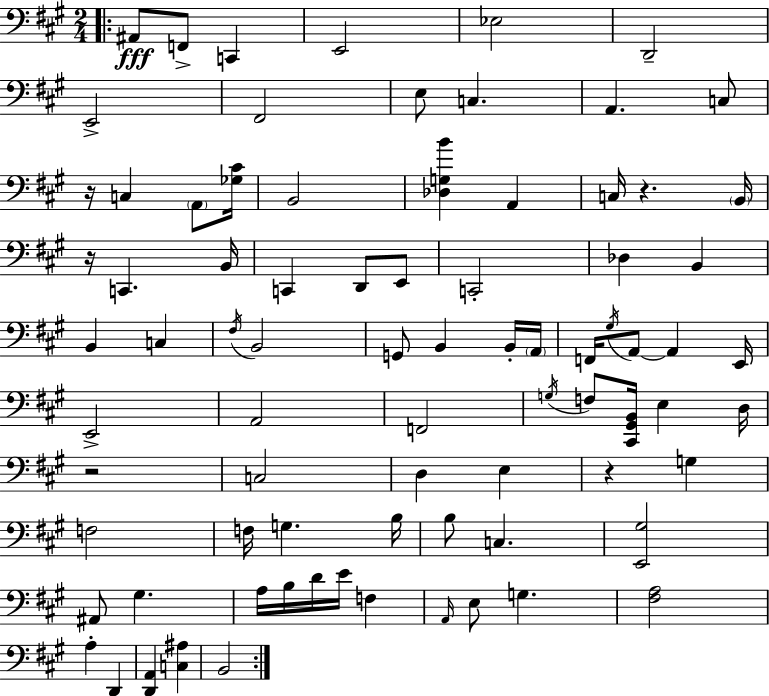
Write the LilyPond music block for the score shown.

{
  \clef bass
  \numericTimeSignature
  \time 2/4
  \key a \major
  \repeat volta 2 { \bar ".|:" ais,8\fff f,8-> c,4 | e,2 | ees2 | d,2-- | \break e,2-> | fis,2 | e8 c4. | a,4. c8 | \break r16 c4 \parenthesize a,8 <ges cis'>16 | b,2 | <des g b'>4 a,4 | c16 r4. \parenthesize b,16 | \break r16 c,4. b,16 | c,4 d,8 e,8 | c,2-. | des4 b,4 | \break b,4 c4 | \acciaccatura { fis16 } b,2 | g,8 b,4 b,16-. \parenthesize a,16 | f,16 \acciaccatura { gis16 } a,8~ a,4 e,16 | \break e,2-> | a,2 | f,2 | \acciaccatura { g16 } f8 <cis, gis, b,>16 e4 d16 | \break r2 | c2 | d4 e4 | r4 g4 | \break f2 | f16 g4. b16 | b8 c4. | <e, gis>2 | \break ais,8 gis4. | a16 b16 d'16 e'16 f4 | \grace { a,16 } e8 g4. | <fis a>2 | \break a4-. d,4 | <d, a,>4 <c ais>4 | b,2 | }
}